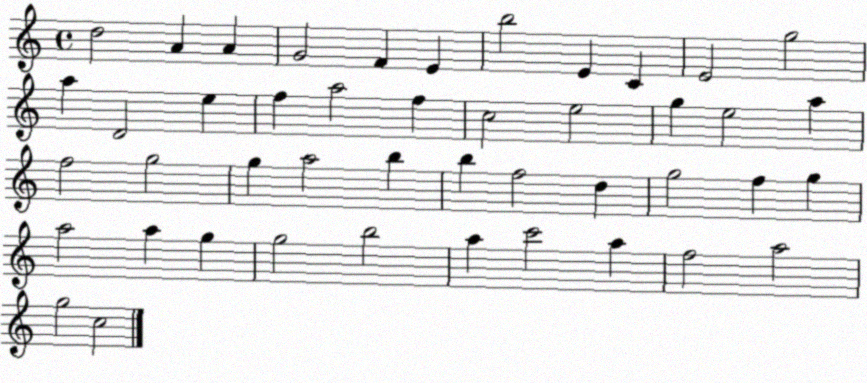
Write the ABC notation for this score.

X:1
T:
M:C
L:1/8
K:C
d4 A2 A2 | G4 F2 E2 | b4 E2 C2 | E4 g4 |
a2 D4 e2 | f2 a4 f2 | c4 e4 | g2 e4 a2 |
f4 g4 | g2 a4 b2 | b2 f4 d2 | g4 f2 g2 |
a4 a2 g2 | g4 b4 | a2 c'4 a2 | f4 a4 |
g4 c4 |]